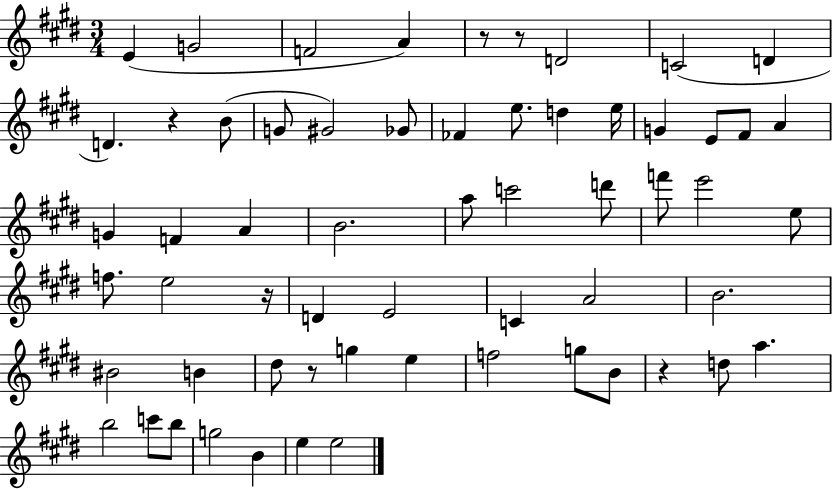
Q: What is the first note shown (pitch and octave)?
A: E4